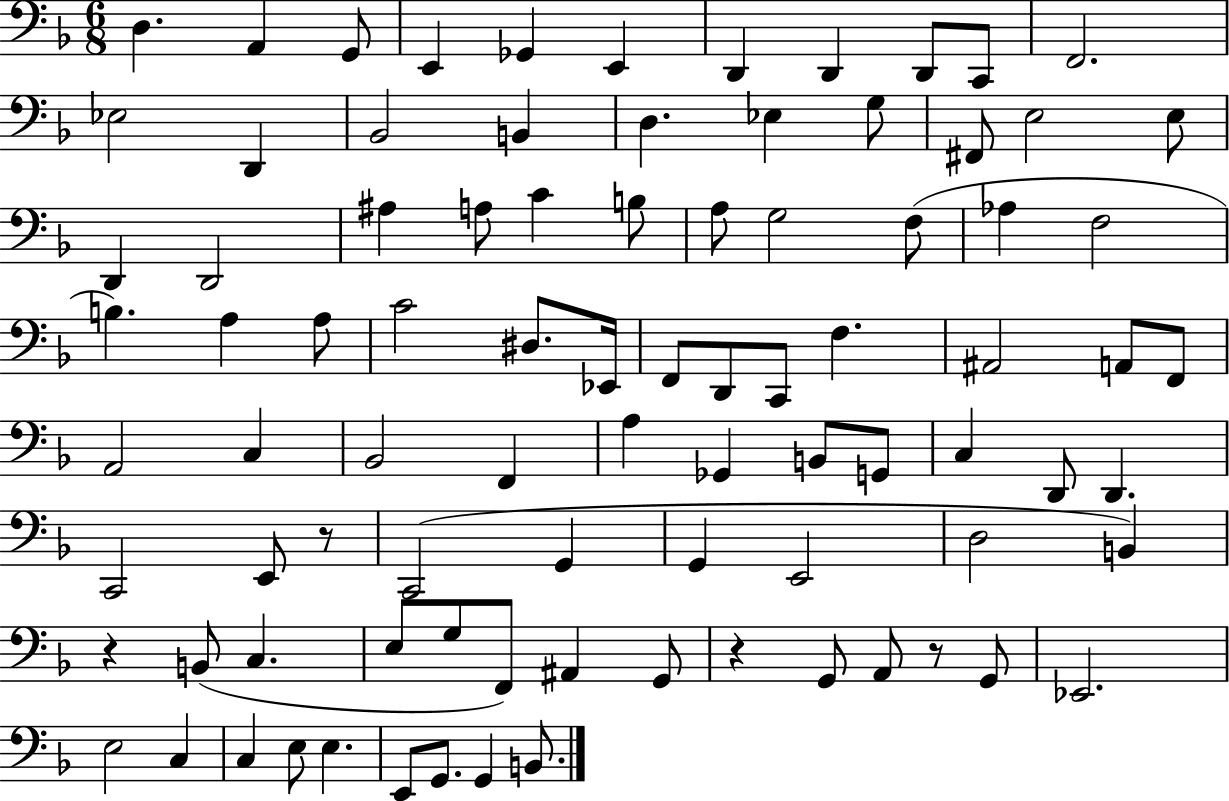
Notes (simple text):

D3/q. A2/q G2/e E2/q Gb2/q E2/q D2/q D2/q D2/e C2/e F2/h. Eb3/h D2/q Bb2/h B2/q D3/q. Eb3/q G3/e F#2/e E3/h E3/e D2/q D2/h A#3/q A3/e C4/q B3/e A3/e G3/h F3/e Ab3/q F3/h B3/q. A3/q A3/e C4/h D#3/e. Eb2/s F2/e D2/e C2/e F3/q. A#2/h A2/e F2/e A2/h C3/q Bb2/h F2/q A3/q Gb2/q B2/e G2/e C3/q D2/e D2/q. C2/h E2/e R/e C2/h G2/q G2/q E2/h D3/h B2/q R/q B2/e C3/q. E3/e G3/e F2/e A#2/q G2/e R/q G2/e A2/e R/e G2/e Eb2/h. E3/h C3/q C3/q E3/e E3/q. E2/e G2/e. G2/q B2/e.